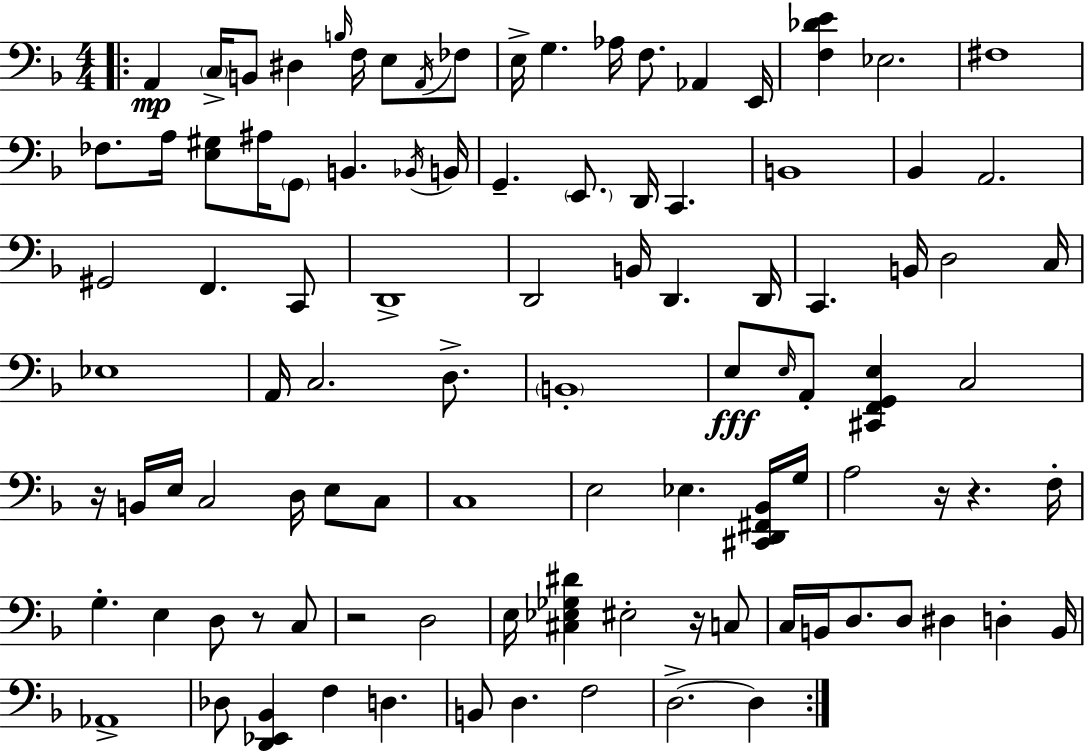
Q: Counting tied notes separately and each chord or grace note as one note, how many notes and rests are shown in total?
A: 100